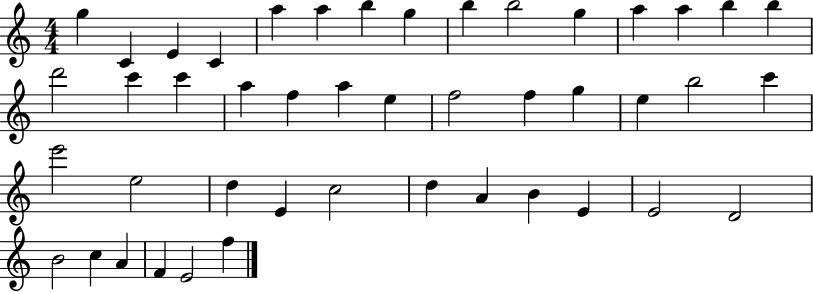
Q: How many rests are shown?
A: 0